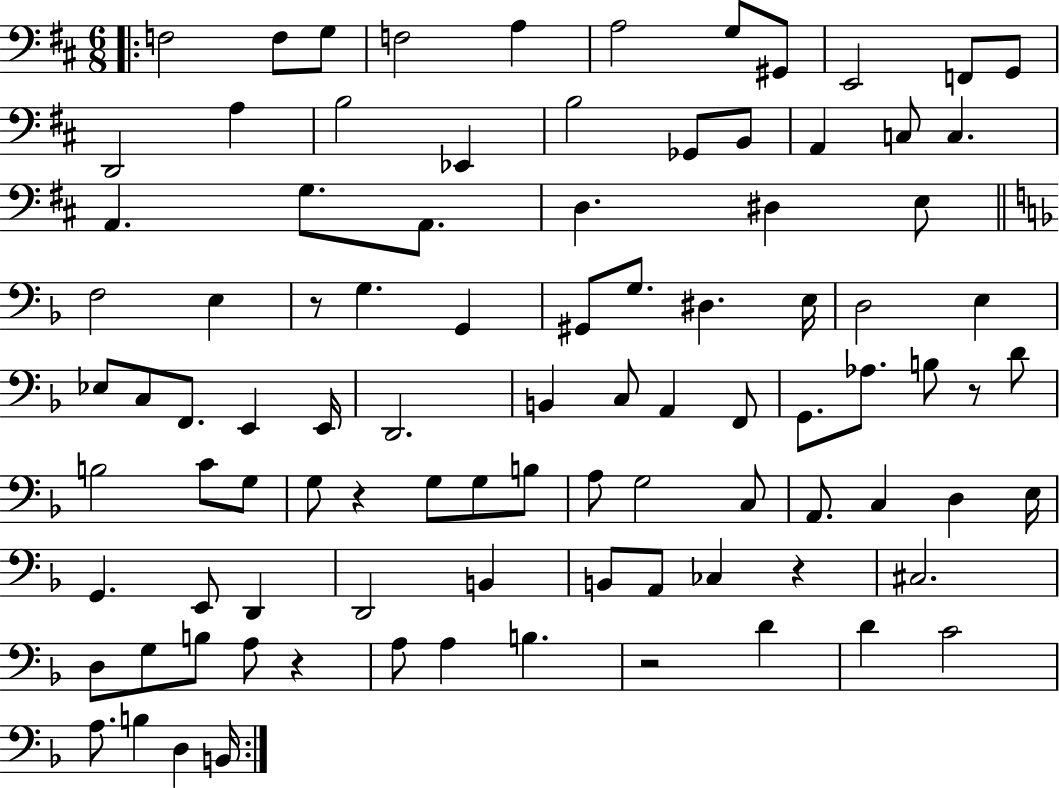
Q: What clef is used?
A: bass